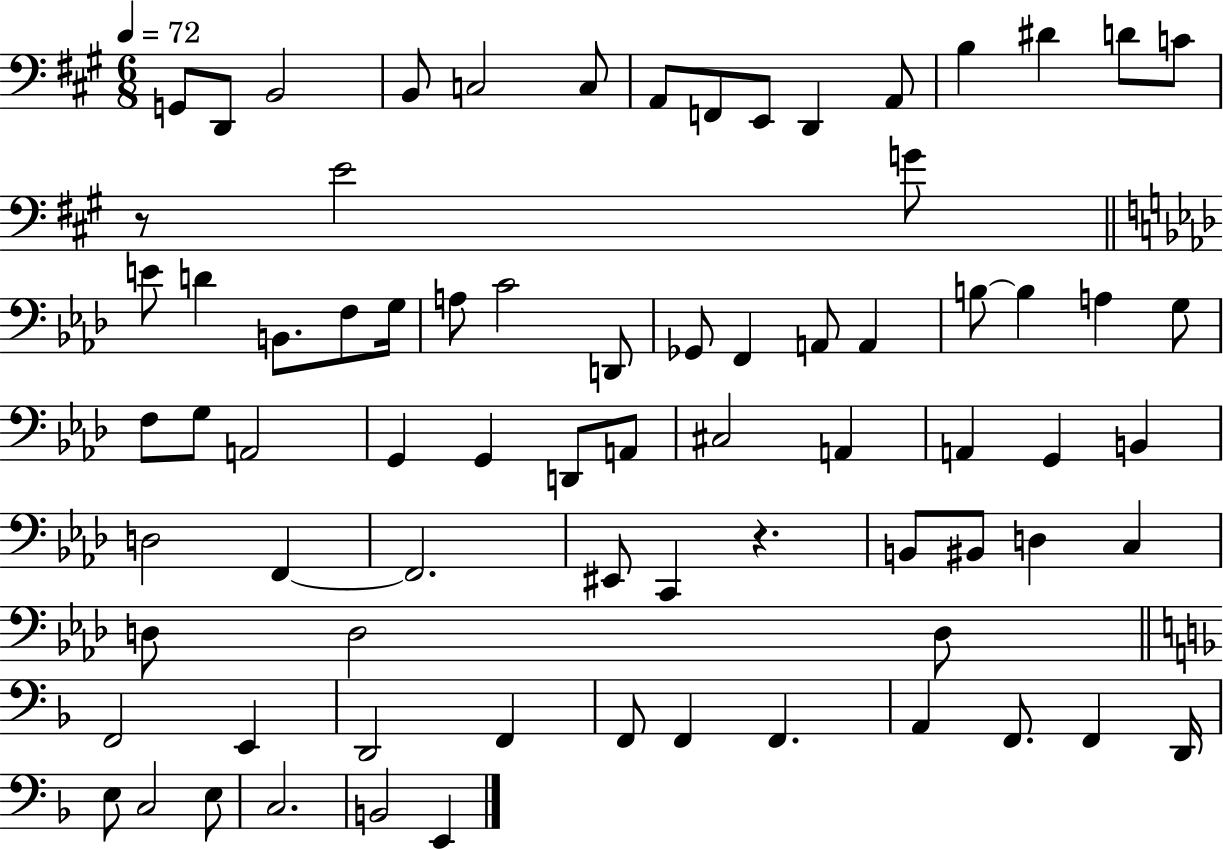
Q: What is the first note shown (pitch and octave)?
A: G2